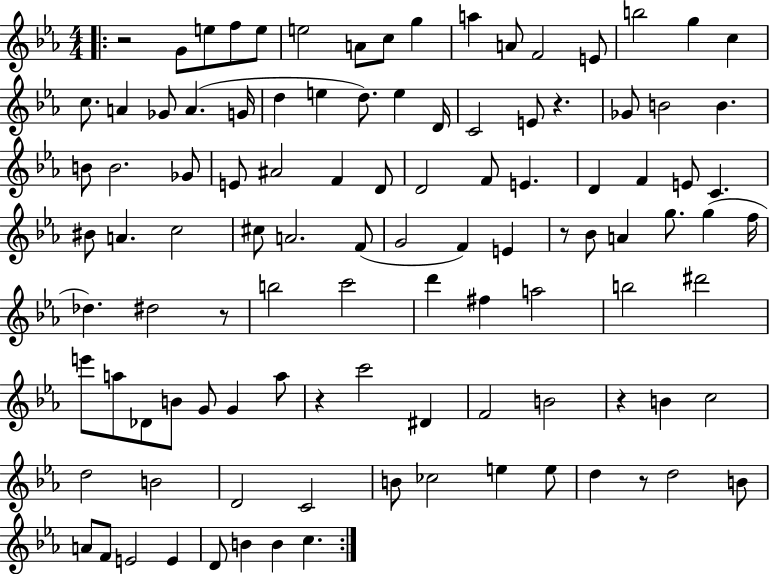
R/h G4/e E5/e F5/e E5/e E5/h A4/e C5/e G5/q A5/q A4/e F4/h E4/e B5/h G5/q C5/q C5/e. A4/q Gb4/e A4/q. G4/s D5/q E5/q D5/e. E5/q D4/s C4/h E4/e R/q. Gb4/e B4/h B4/q. B4/e B4/h. Gb4/e E4/e A#4/h F4/q D4/e D4/h F4/e E4/q. D4/q F4/q E4/e C4/q. B#4/e A4/q. C5/h C#5/e A4/h. F4/e G4/h F4/q E4/q R/e Bb4/e A4/q G5/e. G5/q F5/s Db5/q. D#5/h R/e B5/h C6/h D6/q F#5/q A5/h B5/h D#6/h E6/e A5/e Db4/e B4/e G4/e G4/q A5/e R/q C6/h D#4/q F4/h B4/h R/q B4/q C5/h D5/h B4/h D4/h C4/h B4/e Cb5/h E5/q E5/e D5/q R/e D5/h B4/e A4/e F4/e E4/h E4/q D4/e B4/q B4/q C5/q.